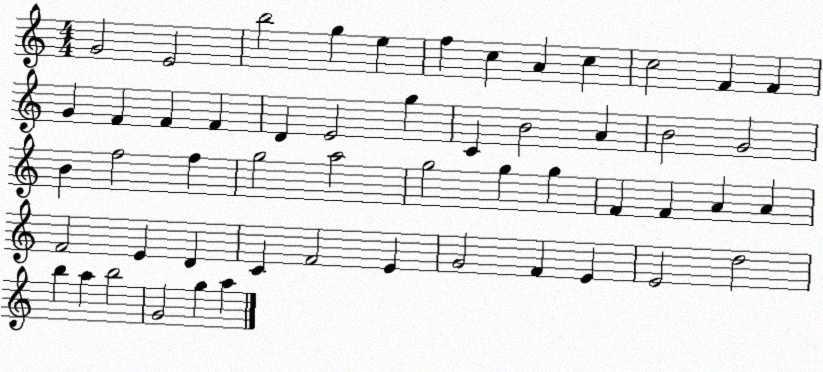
X:1
T:
M:4/4
L:1/8
K:C
G4 E4 | b4 g2 e2 | f2 c2 A2 c2 | c4 F2 F2 |
G2 F2 F2 F2 | D2 E4 g2 | C2 B4 A2 | B4 G4 |
B2 f4 f2 | g4 a4 | g4 g2 g2 | F2 F2 A2 A2 |
F4 E2 D2 | C2 F4 E2 | G4 F2 E2 | E4 d4 |
b2 a2 b4 | G4 g2 a2 |]